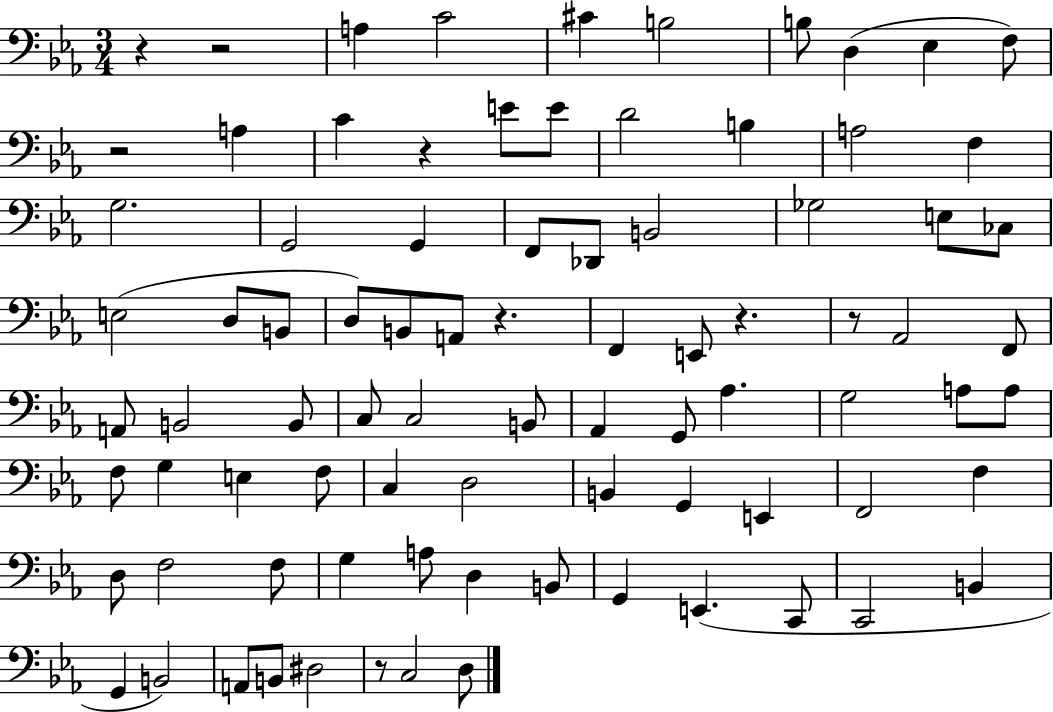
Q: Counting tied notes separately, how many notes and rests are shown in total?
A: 85